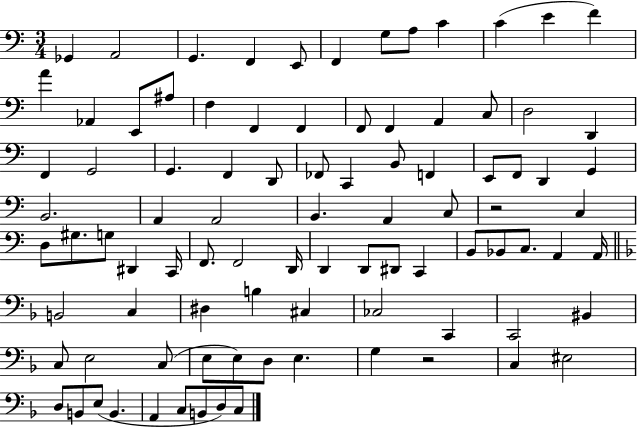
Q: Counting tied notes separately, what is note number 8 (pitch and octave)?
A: A3